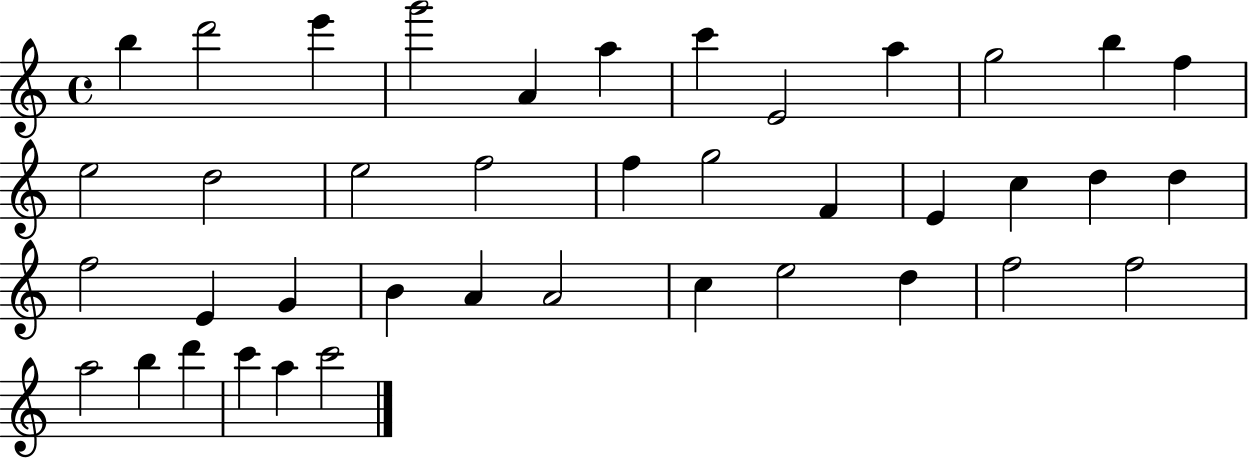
X:1
T:
M:C
L:1/8
K:C
b2 d'4 e'2 | g'4 A2 a2 | c'2 E4 a2 | g4 b2 f2 |
e4 d4 | e4 f4 | f2 g4 F2 | E2 c2 d2 d2 |
f4 E2 G2 | B2 A2 A4 | c2 e4 d2 | f4 f4 |
a4 b2 d'2 | c'2 a2 c'4 |]